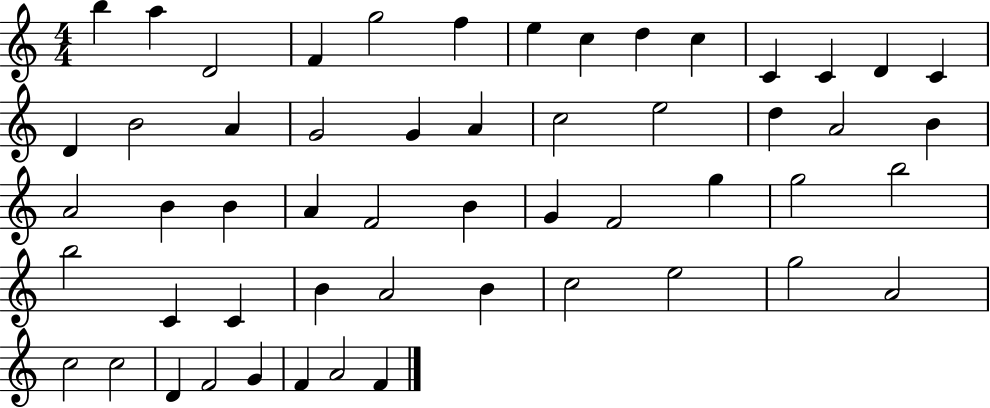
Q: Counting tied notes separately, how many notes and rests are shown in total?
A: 54